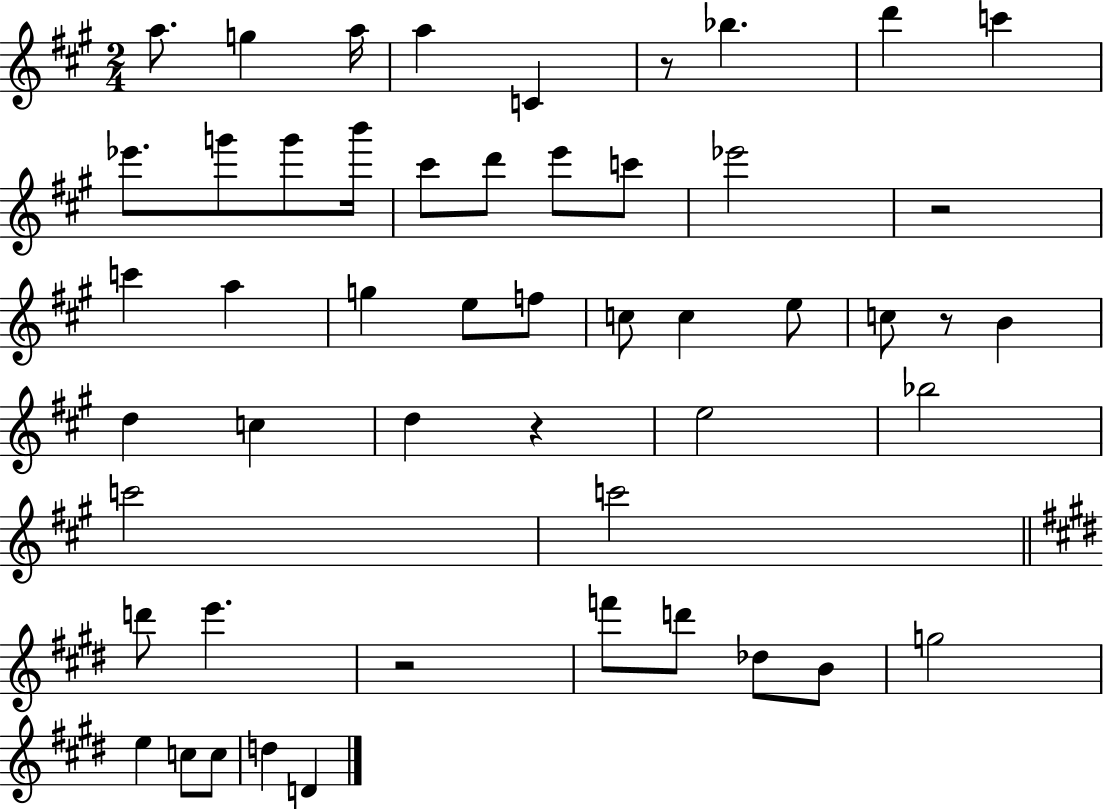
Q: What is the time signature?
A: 2/4